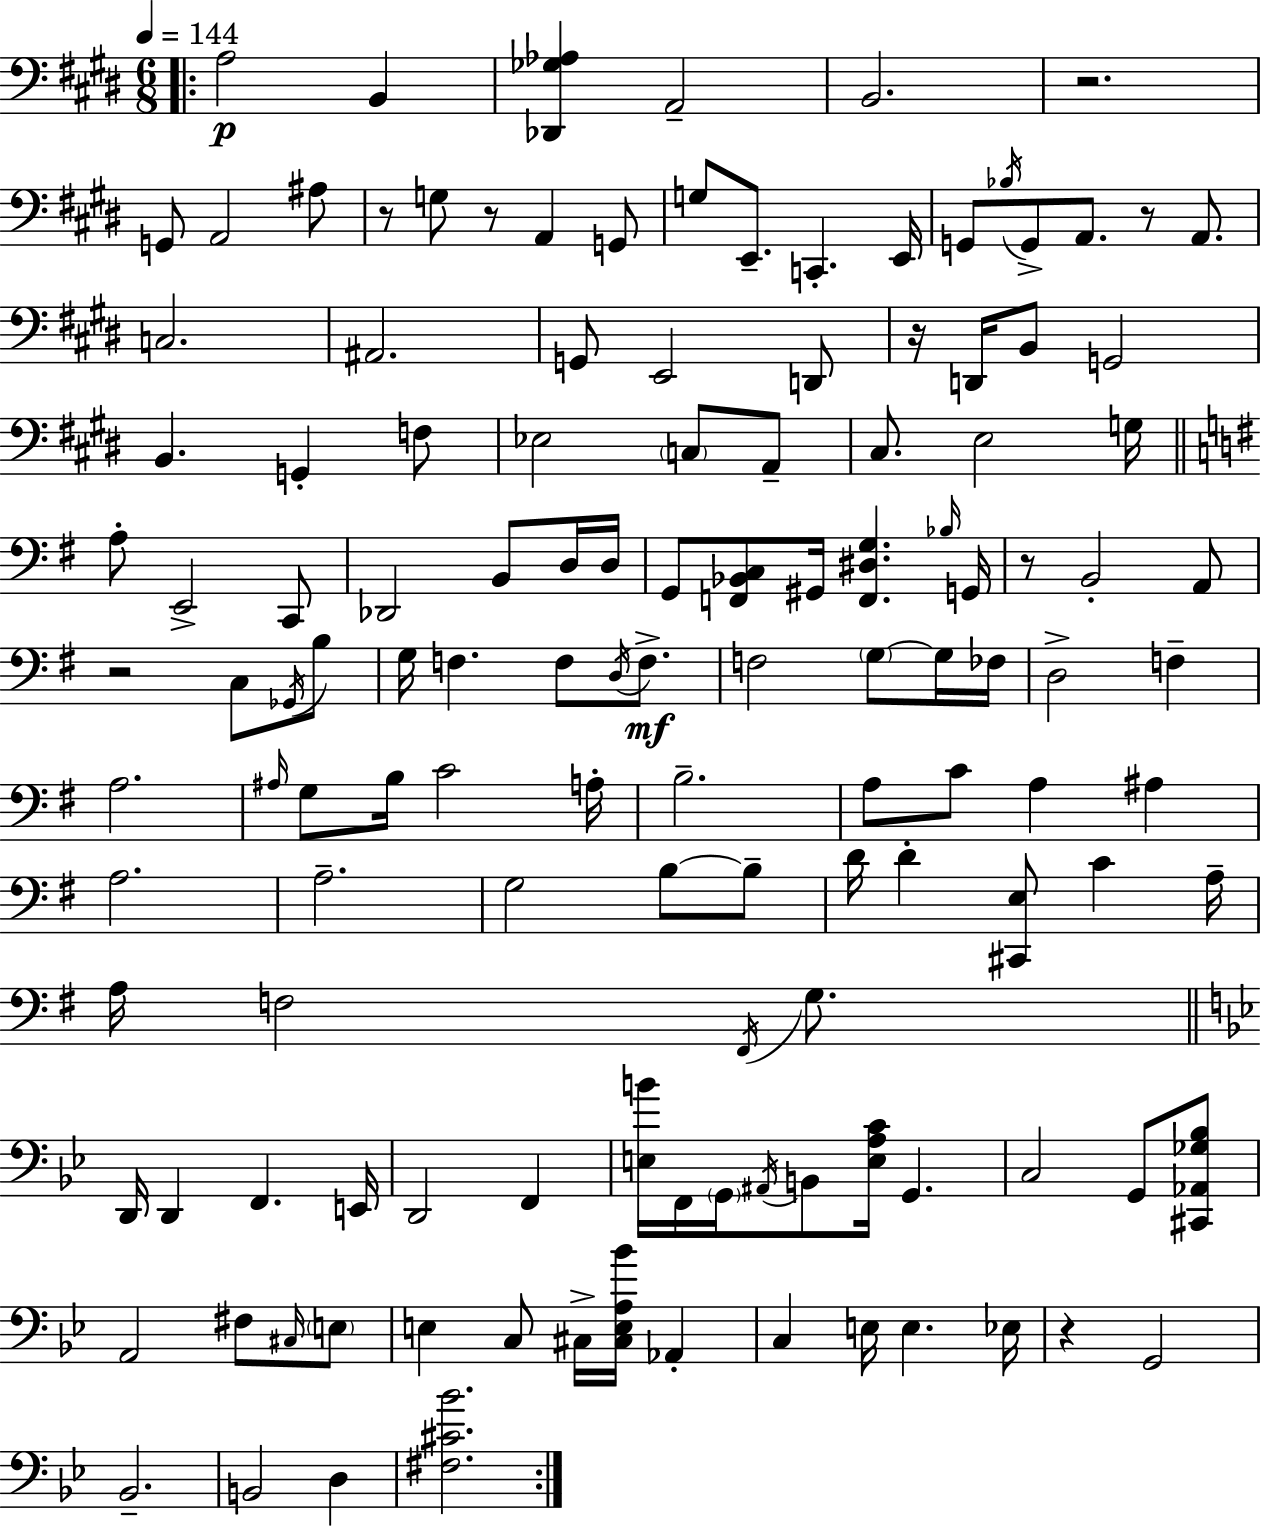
A3/h B2/q [Db2,Gb3,Ab3]/q A2/h B2/h. R/h. G2/e A2/h A#3/e R/e G3/e R/e A2/q G2/e G3/e E2/e. C2/q. E2/s G2/e {Bb3/s} G2/e A2/e. R/e A2/e. C3/h. A#2/h. G2/e E2/h D2/e R/s D2/s B2/e G2/h B2/q. G2/q F3/e Eb3/h C3/e A2/e C#3/e. E3/h G3/s A3/e E2/h C2/e Db2/h B2/e D3/s D3/s G2/e [F2,Bb2,C3]/e G#2/s [F2,D#3,G3]/q. {Bb3/s} G2/s R/e B2/h A2/e R/h C3/e {Gb2/s} B3/e G3/s F3/q. F3/e {D3/s} F3/e. F3/h G3/e G3/s Fb3/s D3/h F3/q A3/h. {A#3/s} G3/e B3/s C4/h A3/s B3/h. A3/e C4/e A3/q A#3/q A3/h. A3/h. G3/h B3/e B3/e D4/s D4/q [C#2,E3]/e C4/q A3/s A3/s F3/h {F#2/s} G3/e. D2/s D2/q F2/q. E2/s D2/h F2/q [E3,B4]/s F2/s G2/s {A#2/s} B2/e [E3,A3,C4]/s G2/q. C3/h G2/e [C#2,Ab2,Gb3,Bb3]/e A2/h F#3/e {C#3/s} E3/e E3/q C3/e C#3/s [C#3,E3,A3,Bb4]/s Ab2/q C3/q E3/s E3/q. Eb3/s R/q G2/h Bb2/h. B2/h D3/q [F#3,C#4,Bb4]/h.